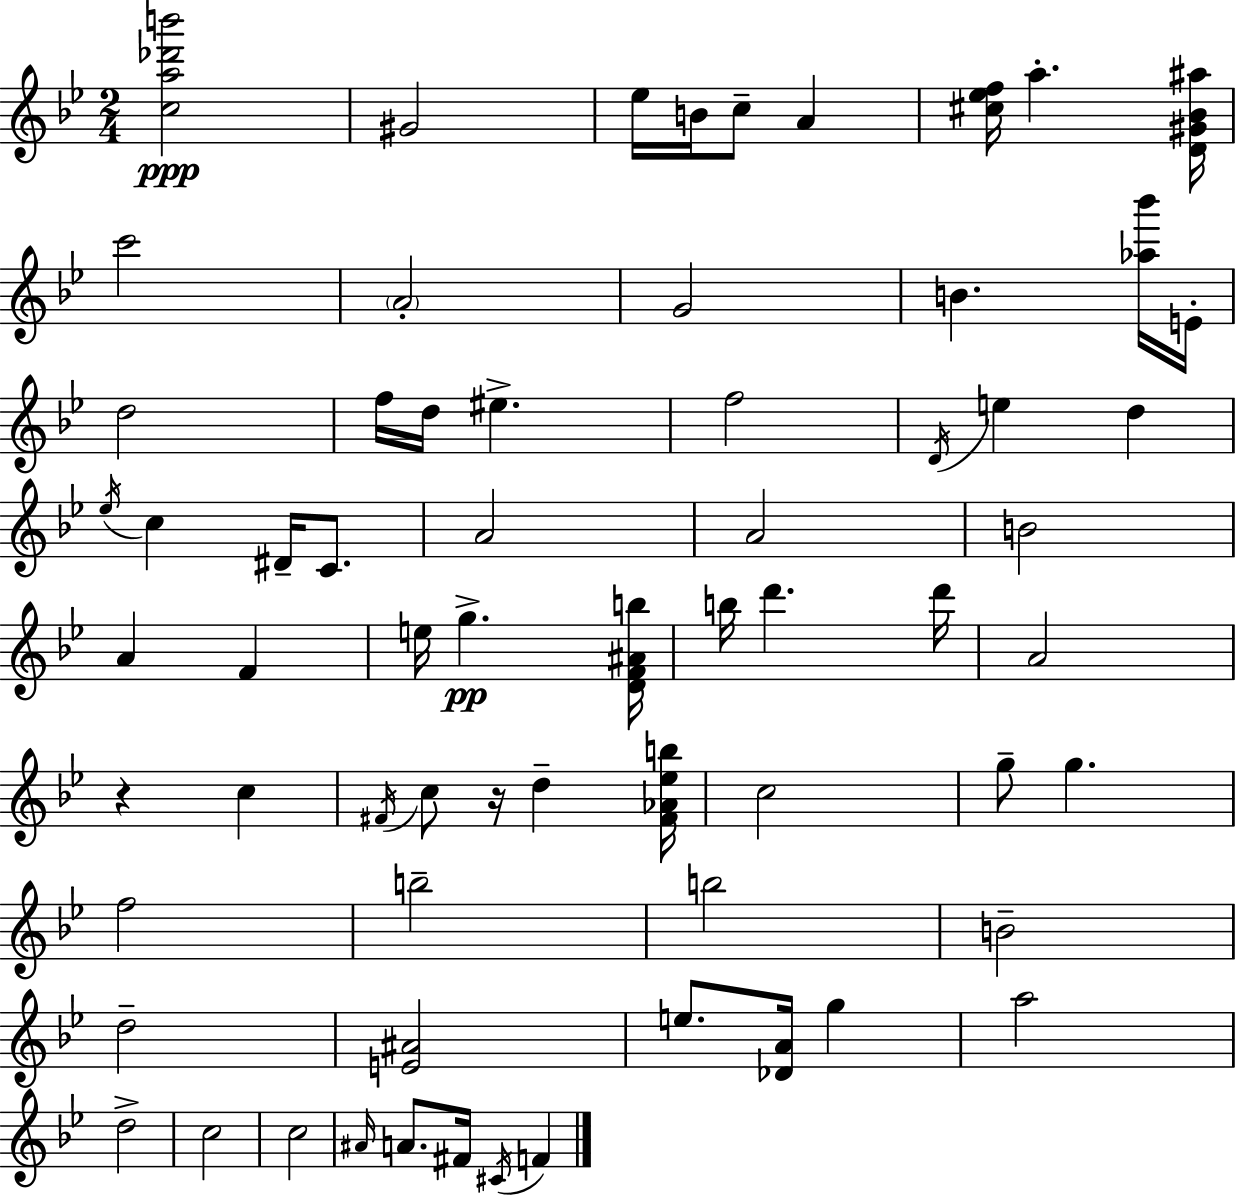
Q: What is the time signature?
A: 2/4